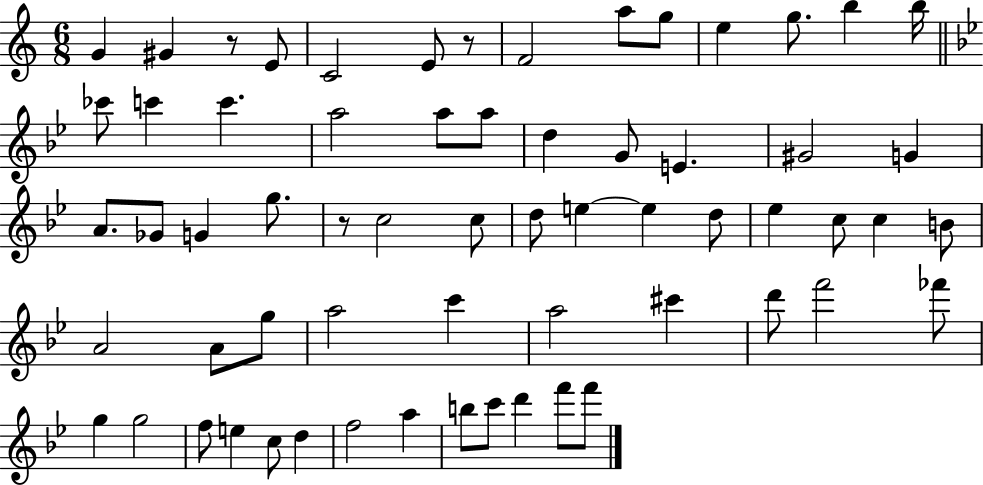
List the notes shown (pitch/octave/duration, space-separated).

G4/q G#4/q R/e E4/e C4/h E4/e R/e F4/h A5/e G5/e E5/q G5/e. B5/q B5/s Cb6/e C6/q C6/q. A5/h A5/e A5/e D5/q G4/e E4/q. G#4/h G4/q A4/e. Gb4/e G4/q G5/e. R/e C5/h C5/e D5/e E5/q E5/q D5/e Eb5/q C5/e C5/q B4/e A4/h A4/e G5/e A5/h C6/q A5/h C#6/q D6/e F6/h Fb6/e G5/q G5/h F5/e E5/q C5/e D5/q F5/h A5/q B5/e C6/e D6/q F6/e F6/e